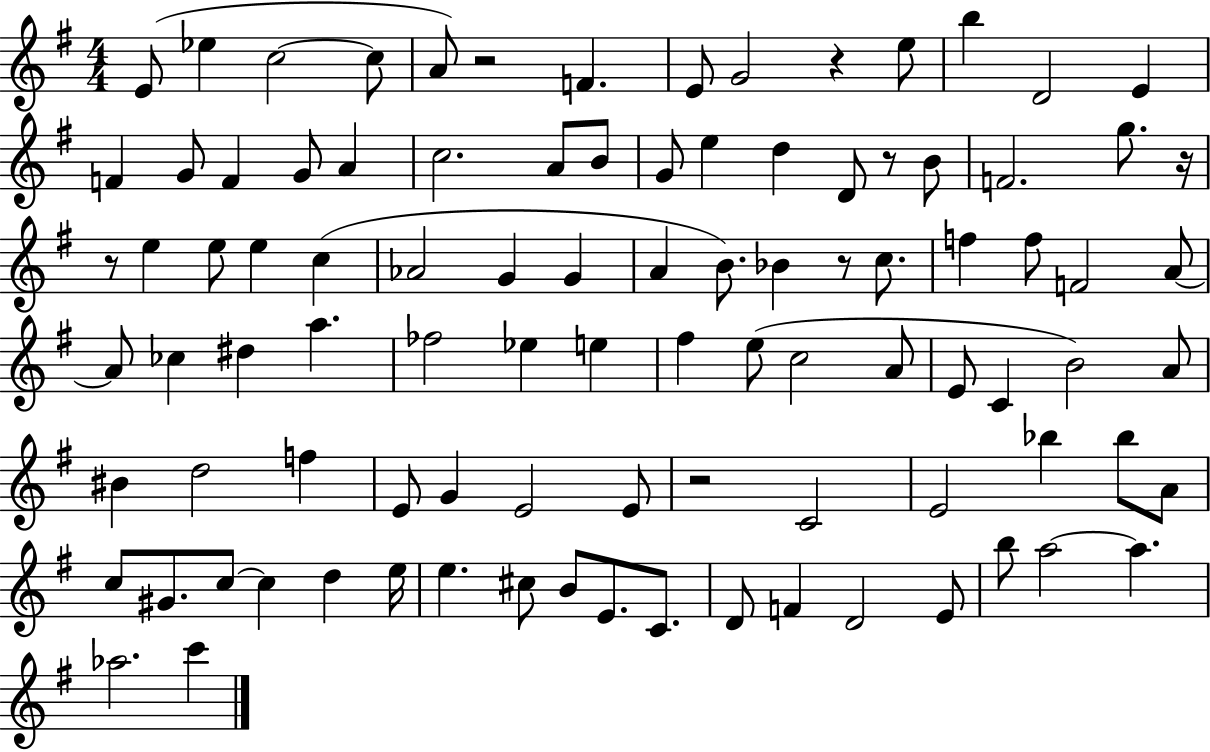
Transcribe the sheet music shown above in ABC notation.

X:1
T:
M:4/4
L:1/8
K:G
(E _e2 c4- c | A) z4 =F3 | E G4 z2 e | b2 D4 E2 |
=F2 G =F2 G A2 | c6 A B | G e2 d2 D z B | =F6 g3/2 z/2 |
z e2 e e2 (c2 | _A4 G2 G2 | A2 B3/2) _B2 z c3/2 | =f2 =f =F4 A- |
A _c2 ^d2 a3 | _f4 _e2 =e2 | f2 (e c4 A | E C2 B4) A |
^B2 d4 =f2 | E G2 E4 E | z4 C4 | E4 _b2 _b A |
c ^G3/2 c- c2 d2 e/2 | e3 ^c B E3/2 =C3/2 | D =F2 D4 E | b a4- a3 |
_a6 c'2 |]